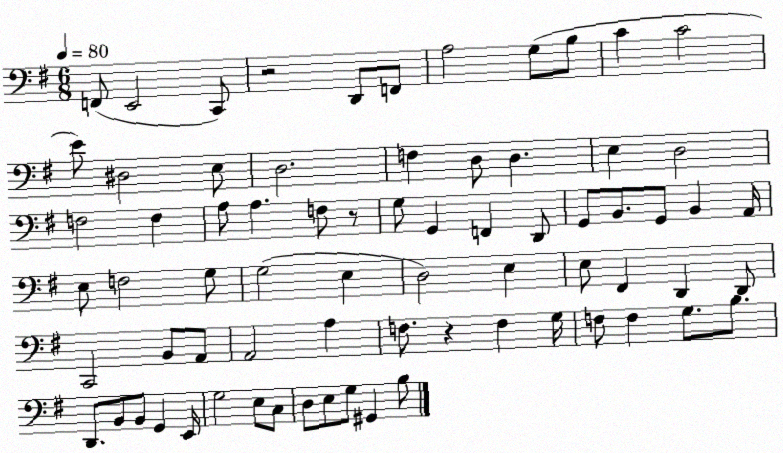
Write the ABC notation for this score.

X:1
T:
M:6/8
L:1/8
Q:1/4=80
K:G clef=bass
(=F,, E,,4 C,,) | z4 D,, =F,, | A,4 (G, B, | C2 C4 |
E) ^D,4 E, | D,6 | =F,2 D, D,3 | E,2 D,4 |
=F,4 =F,2 | A, A,3 =F, z | G, G,,2 =F,,2 D,, | G,, B,,3/2 G,, B,,2 A,,/2 |
E, =F,4 G, | (G,4 E,2 | D,4) E,2 | E, F,,2 D,,2 D,, |
C,,4 B,, A,, | A,,4 A,2 | =F,3/2 z2 =F,2 G,/2 | =F, =F,2 G,3/2 B,3/2 |
D,,3/2 B,, B,, G,,2 E,,/2 | G,4 E, C, | D, E, G, ^G,,2 B, |]